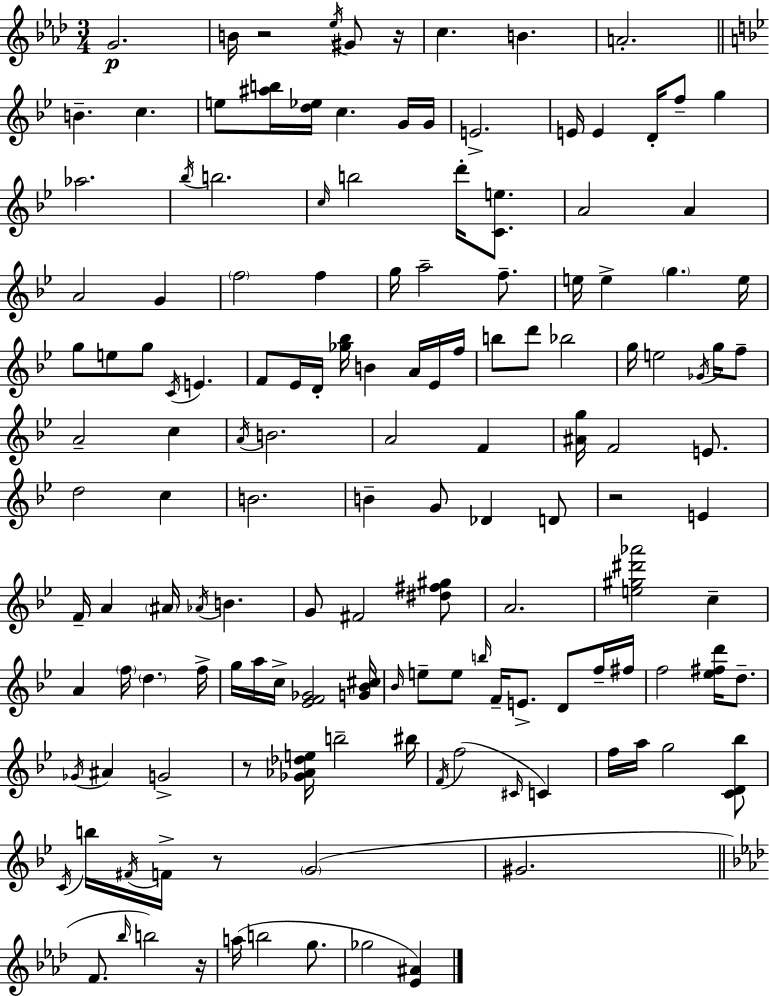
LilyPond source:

{
  \clef treble
  \numericTimeSignature
  \time 3/4
  \key aes \major
  g'2.\p | b'16 r2 \acciaccatura { ees''16 } gis'8 r16 | c''4. b'4. | a'2.-. | \break \bar "||" \break \key g \minor b'4.-- c''4. | e''8 <ais'' b''>16 <d'' ees''>16 c''4. g'16 g'16 | e'2.-> | e'16 e'4 d'16-. f''8-- g''4 | \break aes''2. | \acciaccatura { bes''16 } b''2. | \grace { c''16 } b''2 d'''16-. <c' e''>8. | a'2 a'4 | \break a'2 g'4 | \parenthesize f''2 f''4 | g''16 a''2-- f''8.-- | e''16 e''4-> \parenthesize g''4. e''16 | \break g''8 e''8 g''8 \acciaccatura { c'16 } e'4. | f'8 ees'16 d'16-. <ges'' bes''>16 b'4 a'16 ees'16 f''16 | b''8 d'''8 bes''2 | g''16 e''2 \acciaccatura { ges'16 } g''16 f''8-- | \break a'2-- c''4 | \acciaccatura { a'16 } b'2. | a'2 f'4 | <ais' g''>16 f'2 e'8. | \break d''2 c''4 | b'2. | b'4-- g'8 des'4 d'8 | r2 e'4 | \break f'16-- a'4 \parenthesize ais'16 \acciaccatura { aes'16 } b'4. | g'8 fis'2 <dis'' fis'' gis''>8 | a'2. | <e'' gis'' dis''' aes'''>2 c''4-- | \break a'4 \parenthesize f''16 \parenthesize d''4. f''16-> | g''16 a''16 c''16-> <ees' f' ges'>2 <g' bes' cis''>16 | \grace { bes'16 } e''8-- e''8 \grace { b''16 } f'16-- e'8.-> d'8 f''16-- fis''16 | f''2 <ees'' fis'' d'''>16 d''8.-- | \break \acciaccatura { ges'16 } ais'4 g'2-> | r8 <ges' aes' des'' e''>16 b''2-- bis''16 | \acciaccatura { f'16 } f''2( \grace { cis'16 } c'4) | f''16 a''16 g''2 <c' d' bes''>8 | \break \acciaccatura { c'16 } b''16 \acciaccatura { fis'16 } f'16-> r8 \parenthesize g'2( | gis'2. | \bar "||" \break \key aes \major f'8. \grace { bes''16 } b''2) r16 | a''16( b''2 g''8. | ges''2 <ees' ais'>4) | \bar "|."
}